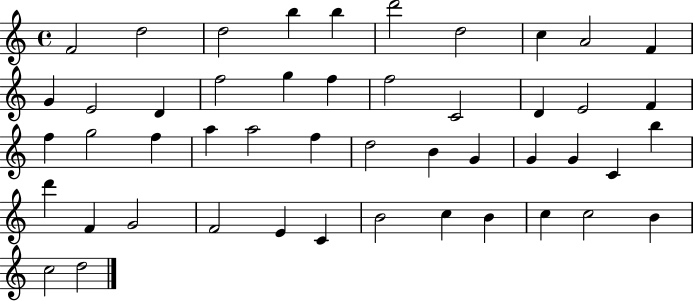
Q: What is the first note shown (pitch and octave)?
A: F4